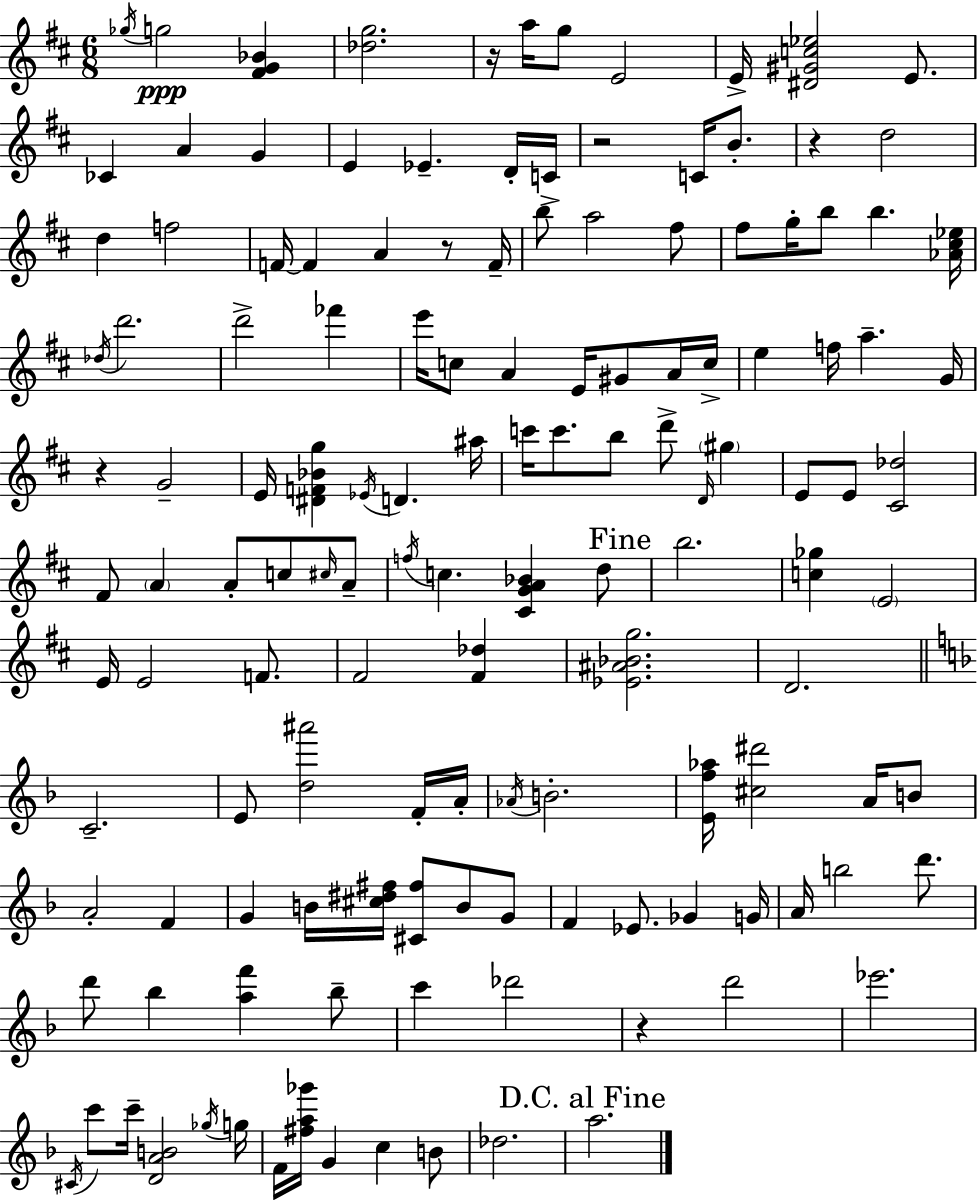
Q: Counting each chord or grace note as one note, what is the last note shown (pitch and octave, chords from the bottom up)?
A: A5